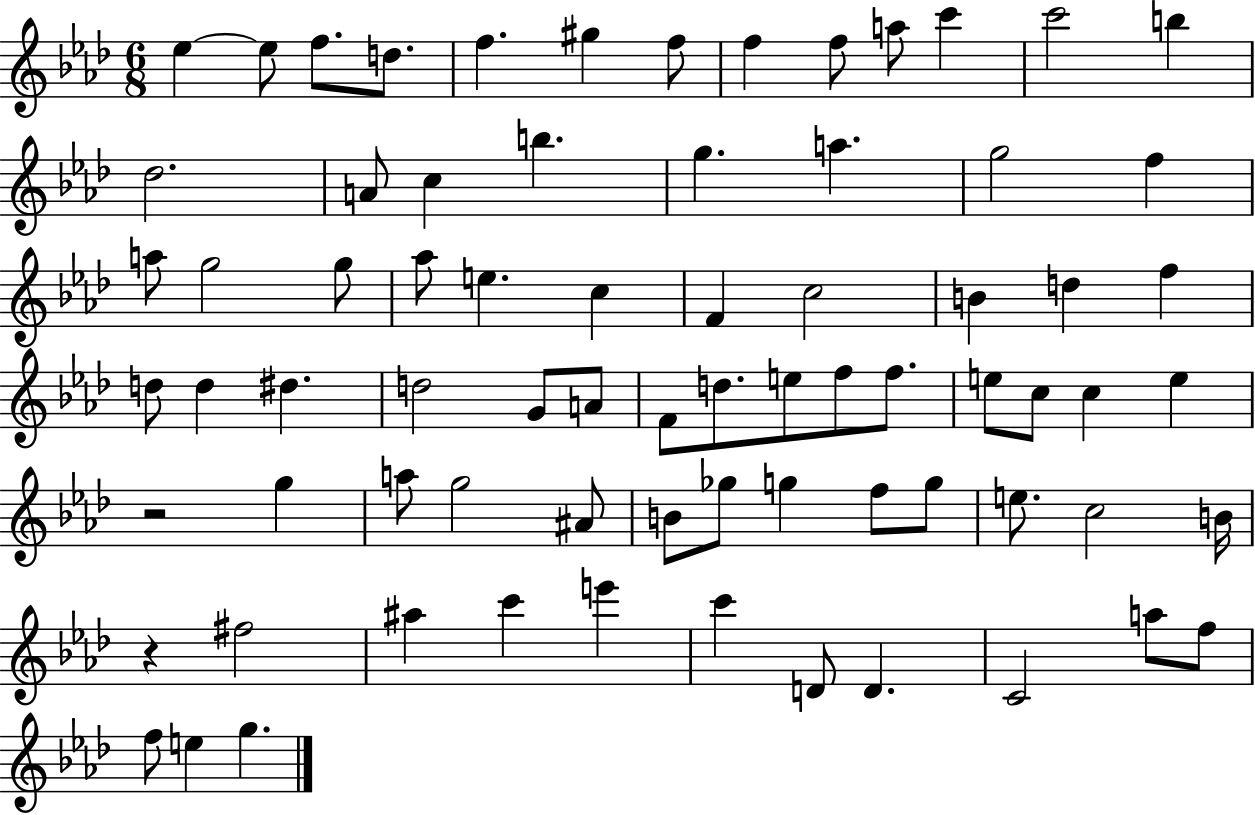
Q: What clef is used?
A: treble